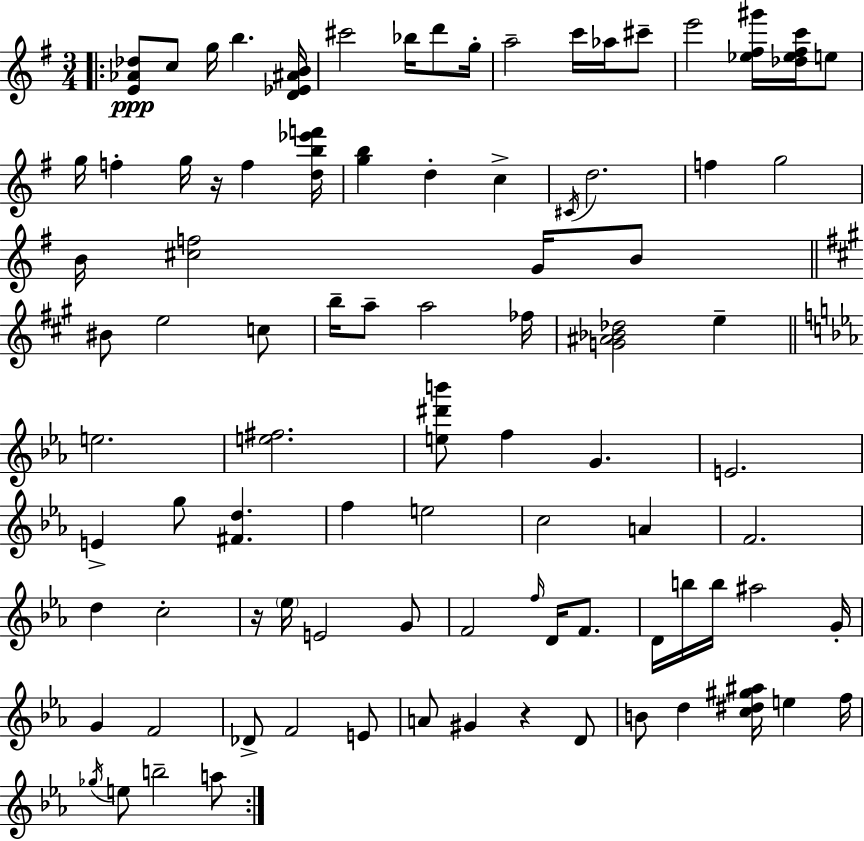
{
  \clef treble
  \numericTimeSignature
  \time 3/4
  \key g \major
  \repeat volta 2 { \bar ".|:" <e' aes' des''>8\ppp c''8 g''16 b''4. <d' ees' ais' b'>16 | cis'''2 bes''16 d'''8 g''16-. | a''2-- c'''16 aes''16 cis'''8-- | e'''2 <ees'' fis'' gis'''>16 <des'' ees'' fis'' c'''>16 e''8 | \break g''16 f''4-. g''16 r16 f''4 <d'' b'' ees''' f'''>16 | <g'' b''>4 d''4-. c''4-> | \acciaccatura { cis'16 } d''2. | f''4 g''2 | \break b'16 <cis'' f''>2 g'16 b'8 | \bar "||" \break \key a \major bis'8 e''2 c''8 | b''16-- a''8-- a''2 fes''16 | <g' ais' bes' des''>2 e''4-- | \bar "||" \break \key ees \major e''2. | <e'' fis''>2. | <e'' dis''' b'''>8 f''4 g'4. | e'2. | \break e'4-> g''8 <fis' d''>4. | f''4 e''2 | c''2 a'4 | f'2. | \break d''4 c''2-. | r16 \parenthesize ees''16 e'2 g'8 | f'2 \grace { f''16 } d'16 f'8. | d'16 b''16 b''16 ais''2 g'16-. | \break g'4 f'2 | des'8-> f'2 e'8 | a'8 gis'4 r4 d'8 | b'8 d''4 <c'' dis'' gis'' ais''>16 e''4 f''16 | \break \acciaccatura { ges''16 } e''8 b''2-- a''8 | }
}